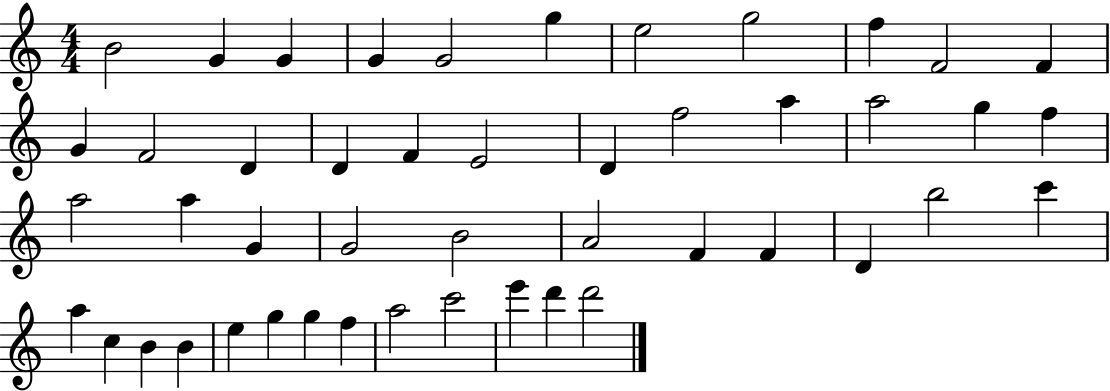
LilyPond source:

{
  \clef treble
  \numericTimeSignature
  \time 4/4
  \key c \major
  b'2 g'4 g'4 | g'4 g'2 g''4 | e''2 g''2 | f''4 f'2 f'4 | \break g'4 f'2 d'4 | d'4 f'4 e'2 | d'4 f''2 a''4 | a''2 g''4 f''4 | \break a''2 a''4 g'4 | g'2 b'2 | a'2 f'4 f'4 | d'4 b''2 c'''4 | \break a''4 c''4 b'4 b'4 | e''4 g''4 g''4 f''4 | a''2 c'''2 | e'''4 d'''4 d'''2 | \break \bar "|."
}